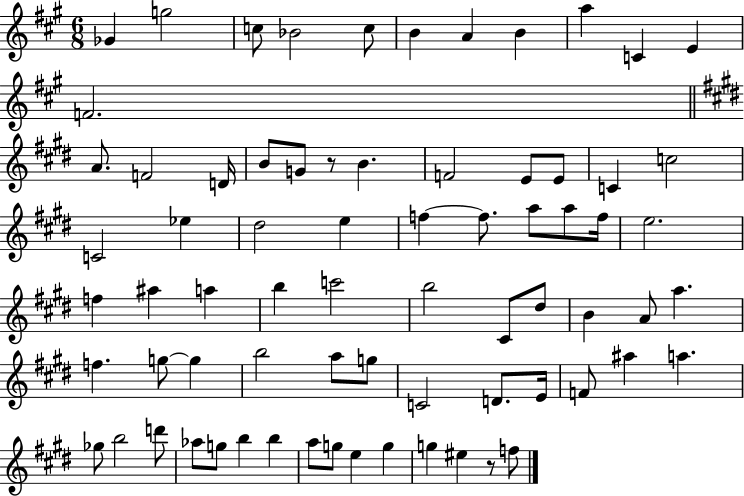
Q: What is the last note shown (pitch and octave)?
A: F5